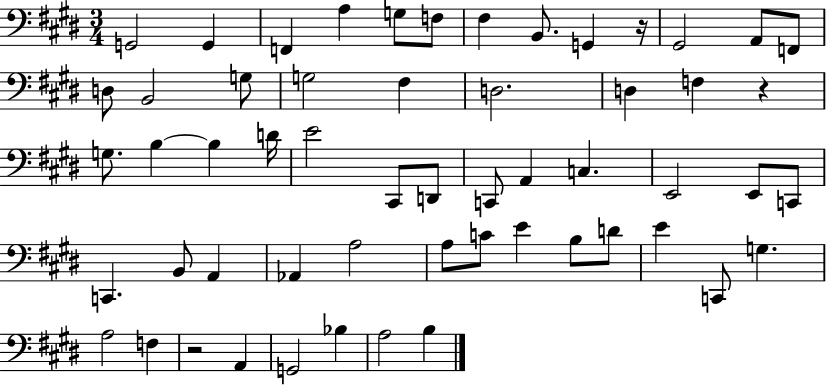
{
  \clef bass
  \numericTimeSignature
  \time 3/4
  \key e \major
  g,2 g,4 | f,4 a4 g8 f8 | fis4 b,8. g,4 r16 | gis,2 a,8 f,8 | \break d8 b,2 g8 | g2 fis4 | d2. | d4 f4 r4 | \break g8. b4~ b4 d'16 | e'2 cis,8 d,8 | c,8 a,4 c4. | e,2 e,8 c,8 | \break c,4. b,8 a,4 | aes,4 a2 | a8 c'8 e'4 b8 d'8 | e'4 c,8 g4. | \break a2 f4 | r2 a,4 | g,2 bes4 | a2 b4 | \break \bar "|."
}